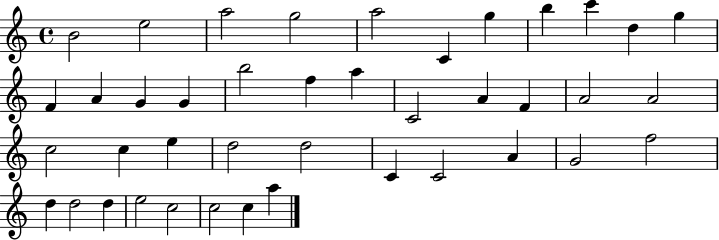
B4/h E5/h A5/h G5/h A5/h C4/q G5/q B5/q C6/q D5/q G5/q F4/q A4/q G4/q G4/q B5/h F5/q A5/q C4/h A4/q F4/q A4/h A4/h C5/h C5/q E5/q D5/h D5/h C4/q C4/h A4/q G4/h F5/h D5/q D5/h D5/q E5/h C5/h C5/h C5/q A5/q